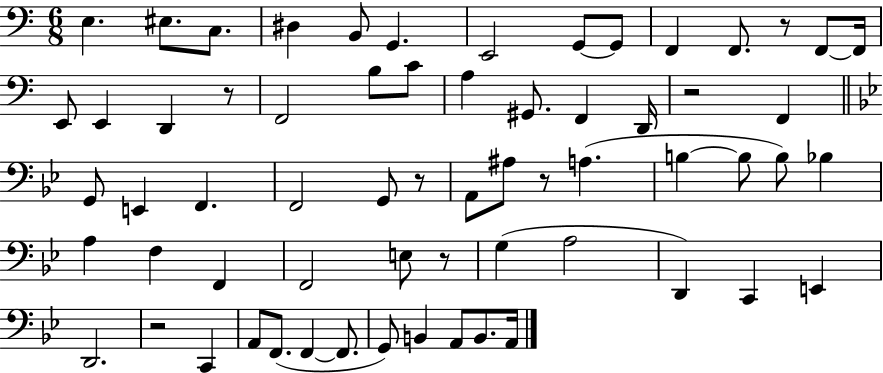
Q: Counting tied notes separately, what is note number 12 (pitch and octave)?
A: F2